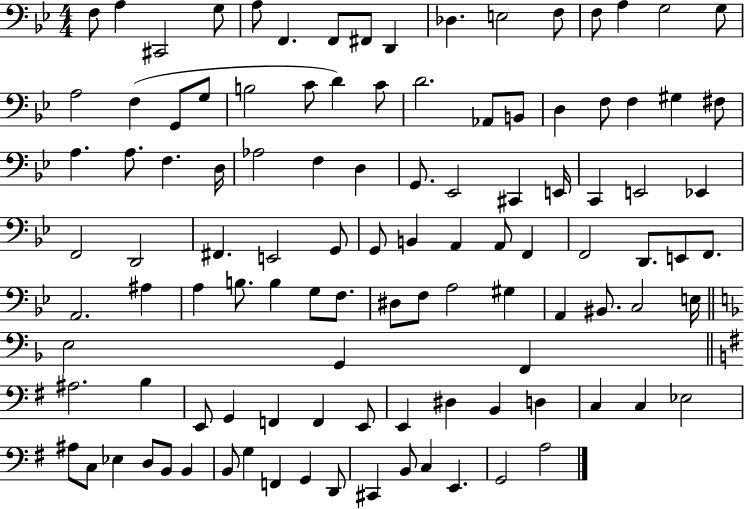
{
  \clef bass
  \numericTimeSignature
  \time 4/4
  \key bes \major
  f8 a4 cis,2 g8 | a8 f,4. f,8 fis,8 d,4 | des4. e2 f8 | f8 a4 g2 g8 | \break a2 f4( g,8 g8 | b2 c'8 d'4) c'8 | d'2. aes,8 b,8 | d4 f8 f4 gis4 fis8 | \break a4. a8. f4. d16 | aes2 f4 d4 | g,8. ees,2 cis,4 e,16 | c,4 e,2 ees,4 | \break f,2 d,2 | fis,4. e,2 g,8 | g,8 b,4 a,4 a,8 f,4 | f,2 d,8. e,8 f,8. | \break a,2. ais4 | a4 b8. b4 g8 f8. | dis8 f8 a2 gis4 | a,4 bis,8. c2 e16 | \break \bar "||" \break \key d \minor e2 g,4 f,4 | \bar "||" \break \key g \major ais2. b4 | e,8 g,4 f,4 f,4 e,8 | e,4 dis4 b,4 d4 | c4 c4 ees2 | \break ais8 c8 ees4 d8 b,8 b,4 | b,8 g4 f,4 g,4 d,8 | cis,4 b,8 c4 e,4. | g,2 a2 | \break \bar "|."
}